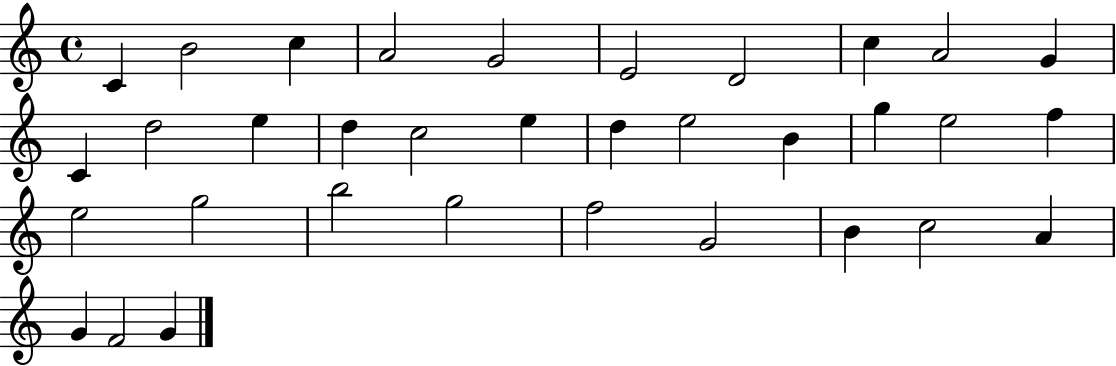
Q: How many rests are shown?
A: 0